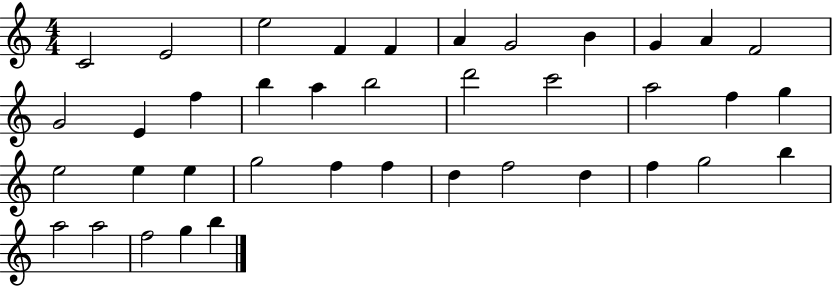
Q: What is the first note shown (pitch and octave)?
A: C4